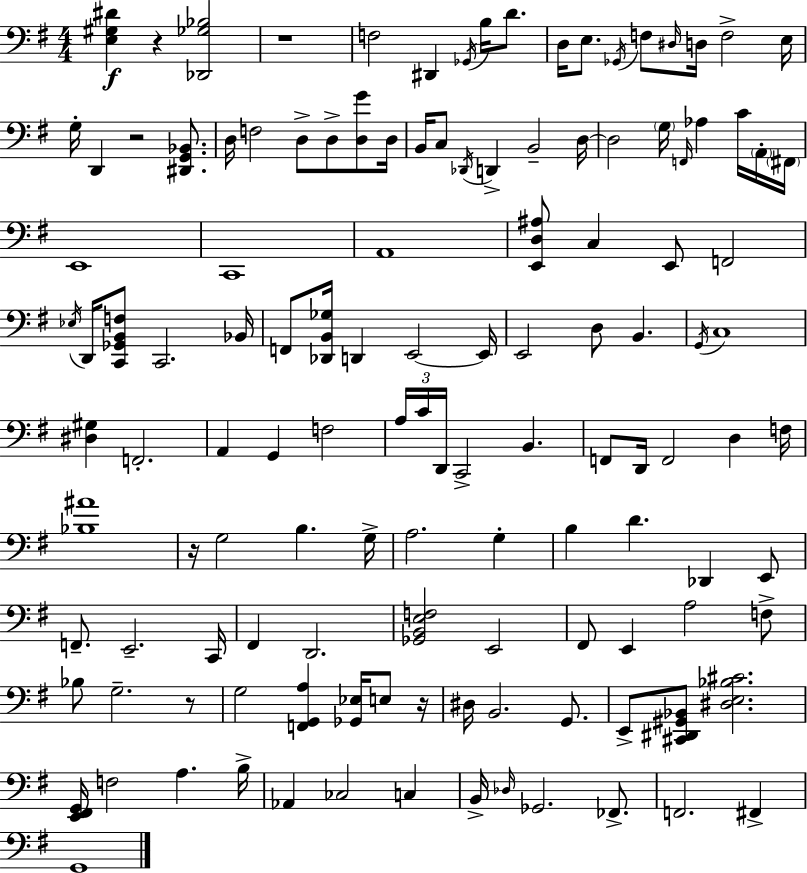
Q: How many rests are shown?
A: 6